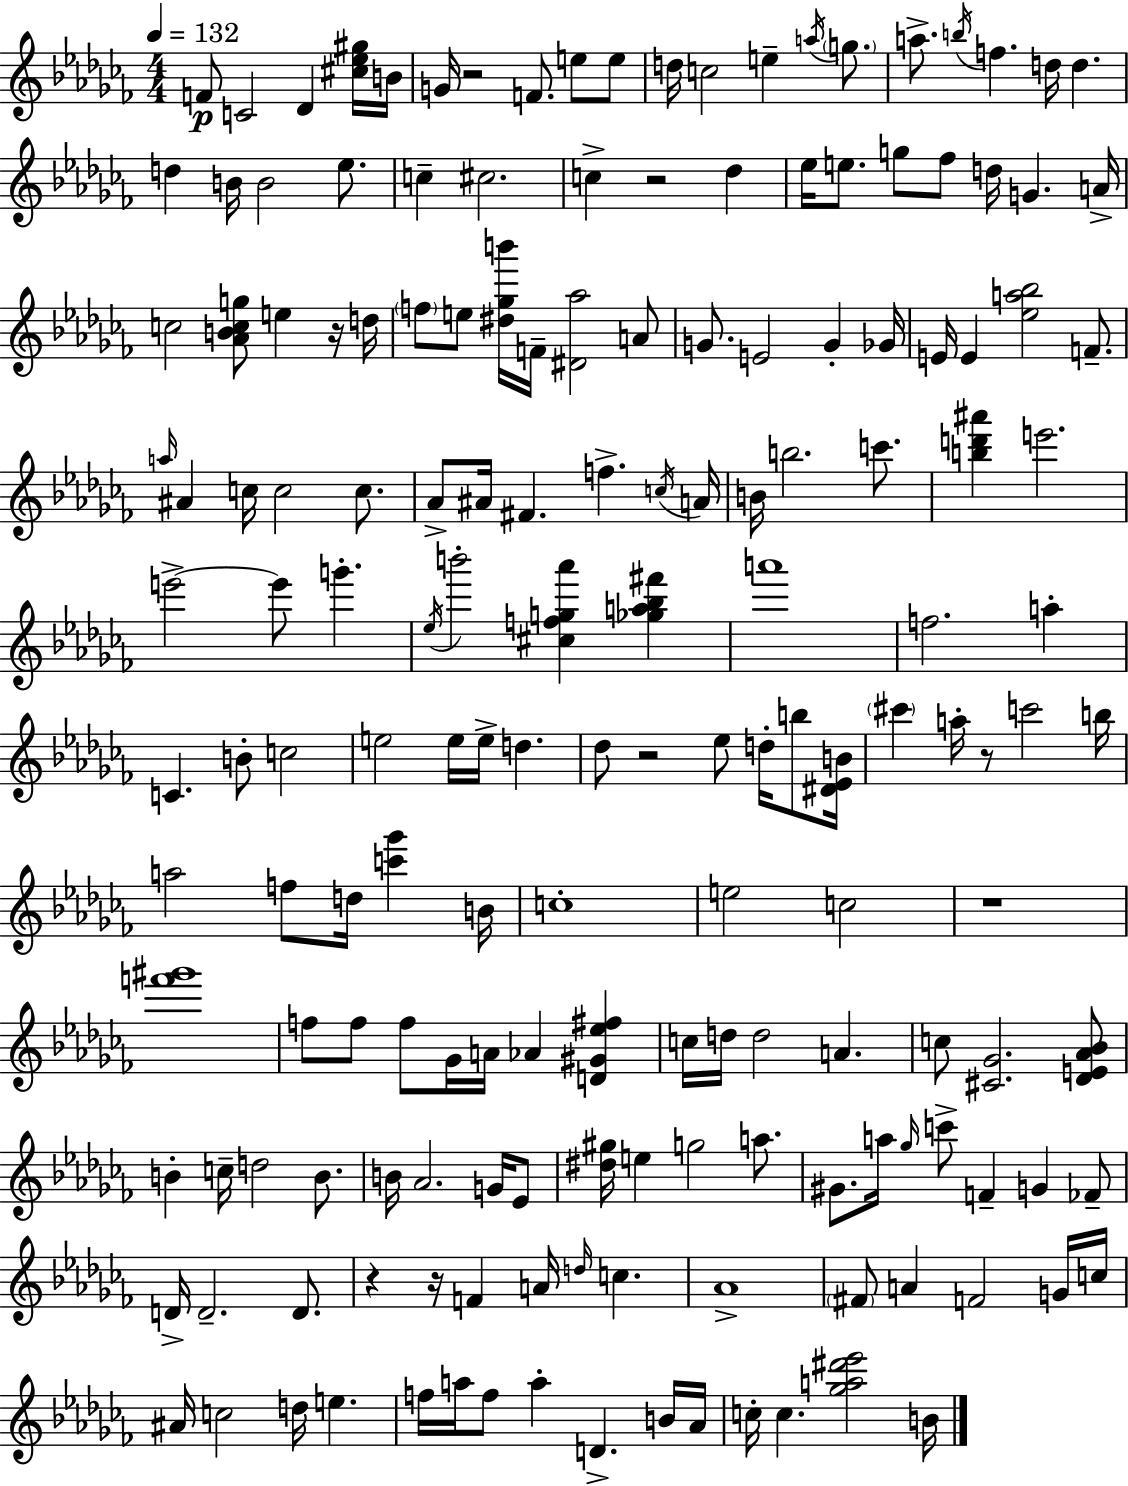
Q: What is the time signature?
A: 4/4